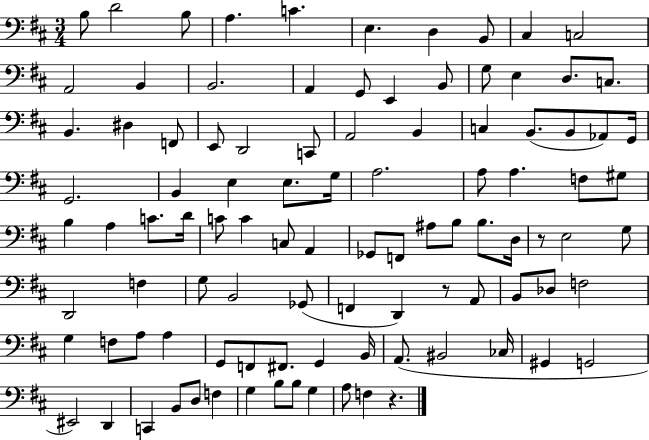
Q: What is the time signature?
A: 3/4